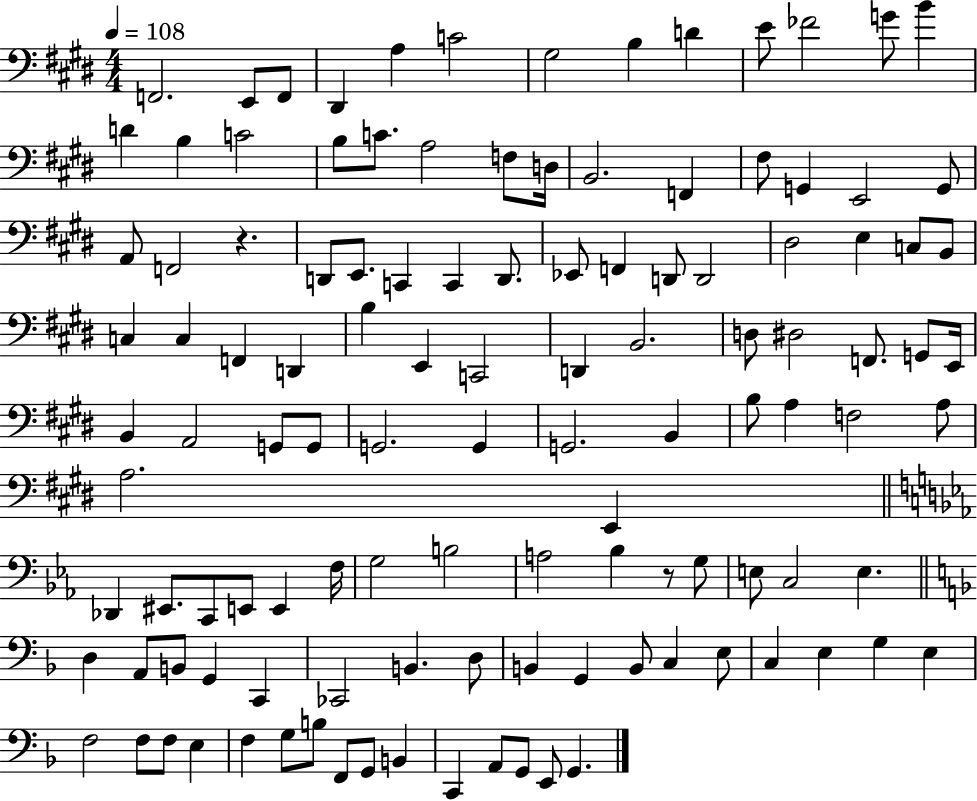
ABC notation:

X:1
T:
M:4/4
L:1/8
Q:1/4=108
K:E clef=bass
=F,,6 E,, =F,, | D,,2 A,2 =C4 | G,4 B,2 =D2 | E _F4 =G B2 |
=D2 B,2 =C4 | B, =C3/2 A,4 =F, =D,/2 | B,,6 =F,,2 | F, =G,,2 E,,4 =G,, |
A,, =F,,4 z3 | =D,, E,,3/2 =C,,2 =C,,2 =D,,3/2 | _E,, =F,,2 =D,, =D,,4 | D,4 E,2 =C, B,, |
=C,2 =C,2 =F,,2 =D,,2 | B,2 E,,2 =C,,4 | =D,,2 B,,6 | =D, ^D,4 =F,,3/2 =G,, E,,/2 |
B,,2 A,,4 =G,, =G,, | =G,,6 =G,,2 | =G,,6 B,,2 | B, A,2 =F,4 A, |
A,6 E,,2 ||
K:Cm clef=bass
_D,,2 ^E,,3/2 C,, =E,, =E,,2 F,/2 | G,4 =B,4 | =A,4 B,2 z G, | =E, C,4 =E,3 ||
K:F clef=bass
D,2 A,, =B,, G,,2 C,,2 | _C,,4 =B,,3 D, | =B,,2 G,,2 =B,, C,2 E, | C,2 E,2 G,2 E,2 |
F,4 F, F, E,2 | F,2 G, =B, F,, G,, =B,,2 | C,,2 A,, G,, E,, G,,3 |]